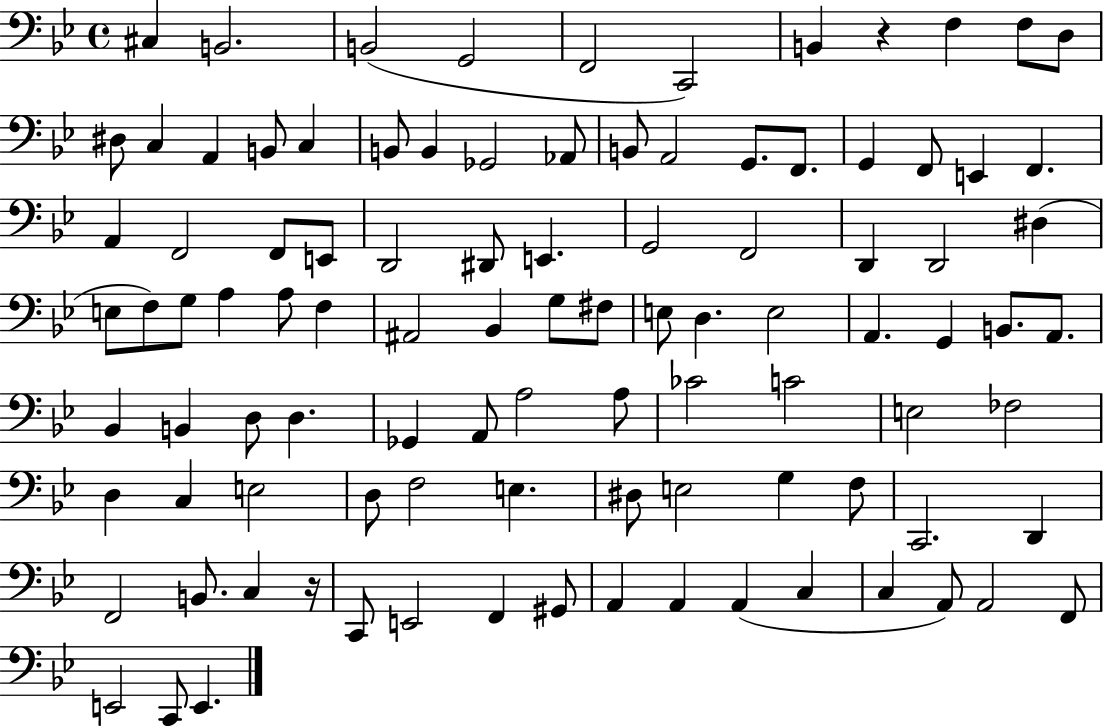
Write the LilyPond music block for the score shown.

{
  \clef bass
  \time 4/4
  \defaultTimeSignature
  \key bes \major
  cis4 b,2. | b,2( g,2 | f,2 c,2) | b,4 r4 f4 f8 d8 | \break dis8 c4 a,4 b,8 c4 | b,8 b,4 ges,2 aes,8 | b,8 a,2 g,8. f,8. | g,4 f,8 e,4 f,4. | \break a,4 f,2 f,8 e,8 | d,2 dis,8 e,4. | g,2 f,2 | d,4 d,2 dis4( | \break e8 f8) g8 a4 a8 f4 | ais,2 bes,4 g8 fis8 | e8 d4. e2 | a,4. g,4 b,8. a,8. | \break bes,4 b,4 d8 d4. | ges,4 a,8 a2 a8 | ces'2 c'2 | e2 fes2 | \break d4 c4 e2 | d8 f2 e4. | dis8 e2 g4 f8 | c,2. d,4 | \break f,2 b,8. c4 r16 | c,8 e,2 f,4 gis,8 | a,4 a,4 a,4( c4 | c4 a,8) a,2 f,8 | \break e,2 c,8 e,4. | \bar "|."
}